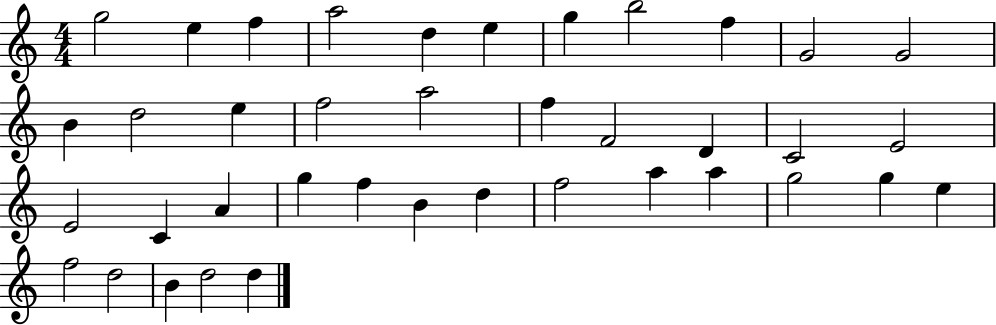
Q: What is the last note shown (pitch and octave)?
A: D5